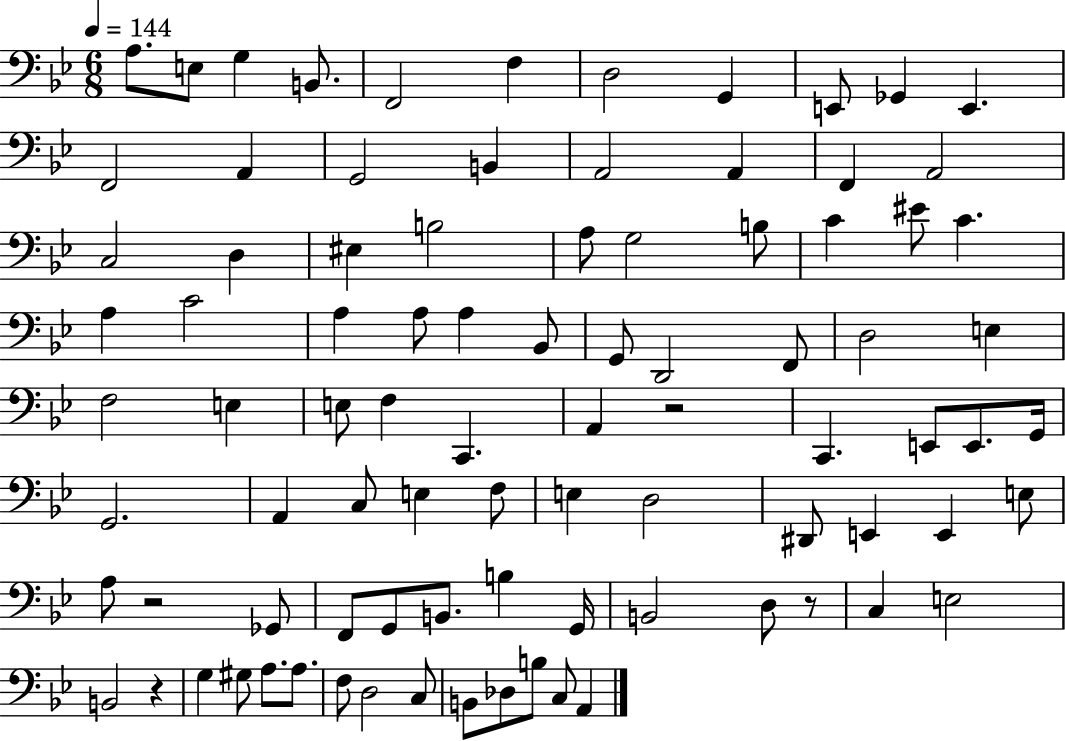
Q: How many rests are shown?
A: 4